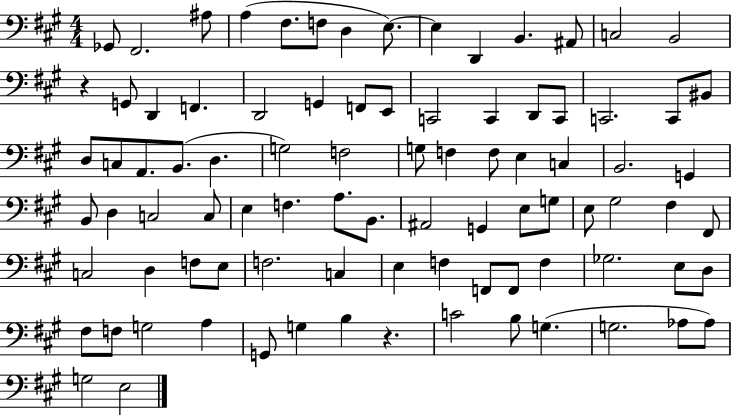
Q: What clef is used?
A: bass